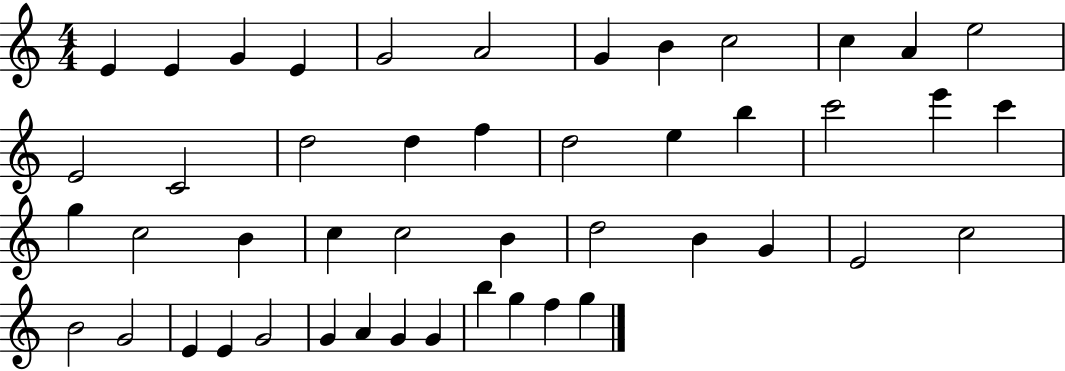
X:1
T:
M:4/4
L:1/8
K:C
E2 E2 G2 E2 | G4 A4 | G2 B2 c4 | c2 A2 e4 |
E4 C4 | d4 d2 f2 | d4 e2 b2 | c'4 e'2 c'2 |
g2 c4 B2 | c2 c4 B2 | d4 B2 G2 | E4 c4 |
B4 G4 | E2 E2 G4 | G2 A2 G2 G2 | b2 g2 f2 g2 |]